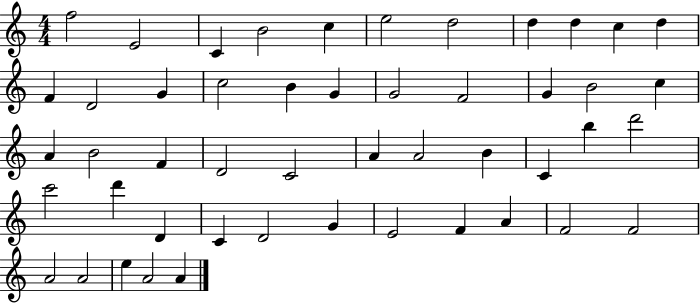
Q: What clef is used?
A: treble